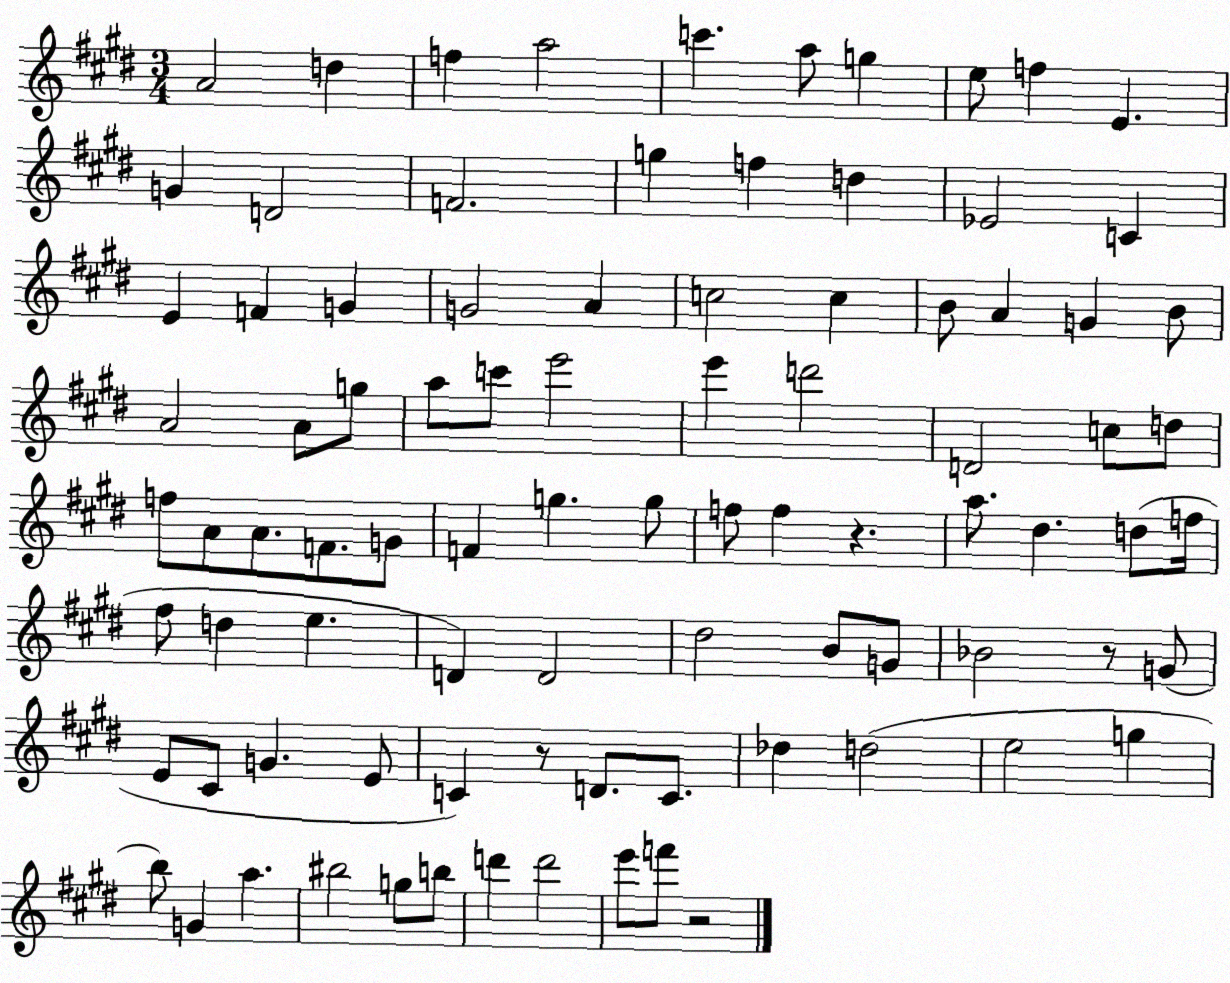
X:1
T:
M:3/4
L:1/8
K:E
A4 =d2 | =f2 a4 | =c'3 a =g2 | e =f2 E3 |
=G2 =D4 | =F6 | =g2 =f2 =d2 | _E4 =C2 |
E2 =F2 =G2 | =G4 A2 | =c4 =c2 | B A2 =G2 B |
A4 A =g | a =c' e'4 | e'2 =d'4 | =D4 =c =d |
=f A A3/2 =F3/2 =G | =F2 =g3 =g | =f =f2 z3 | a3/2 d3 (=d =f/2 |
f =d2 e3 | =D2) =D4 | d4 B =G | _B4 z (=G |
E C =G3 E | =C2) z =D3/2 =C3/2 | _d2 (=d4 | e4 =g2 |
b) =G2 a3 | ^b4 =g =b | =d'2 =d'4 | e' =f' z4 |]